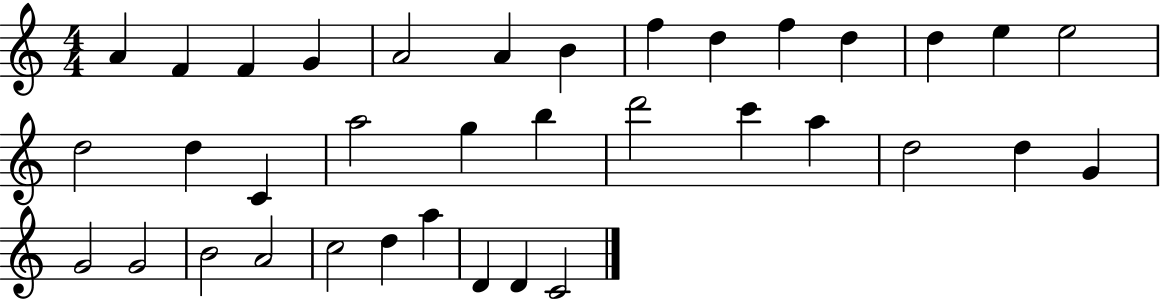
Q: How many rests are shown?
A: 0